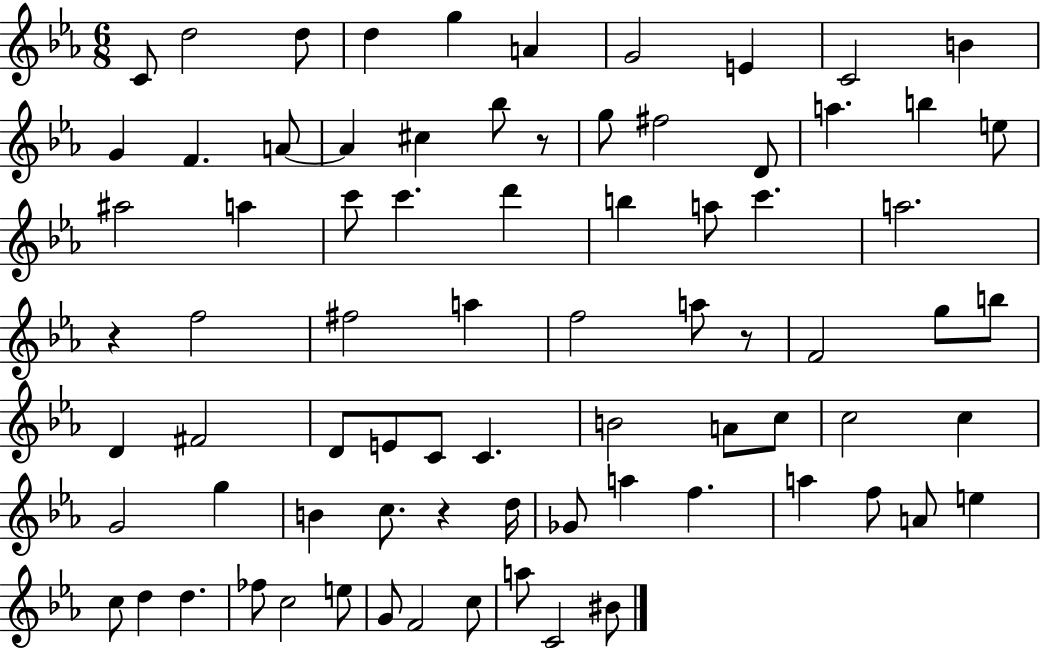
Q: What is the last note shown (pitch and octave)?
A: B#4